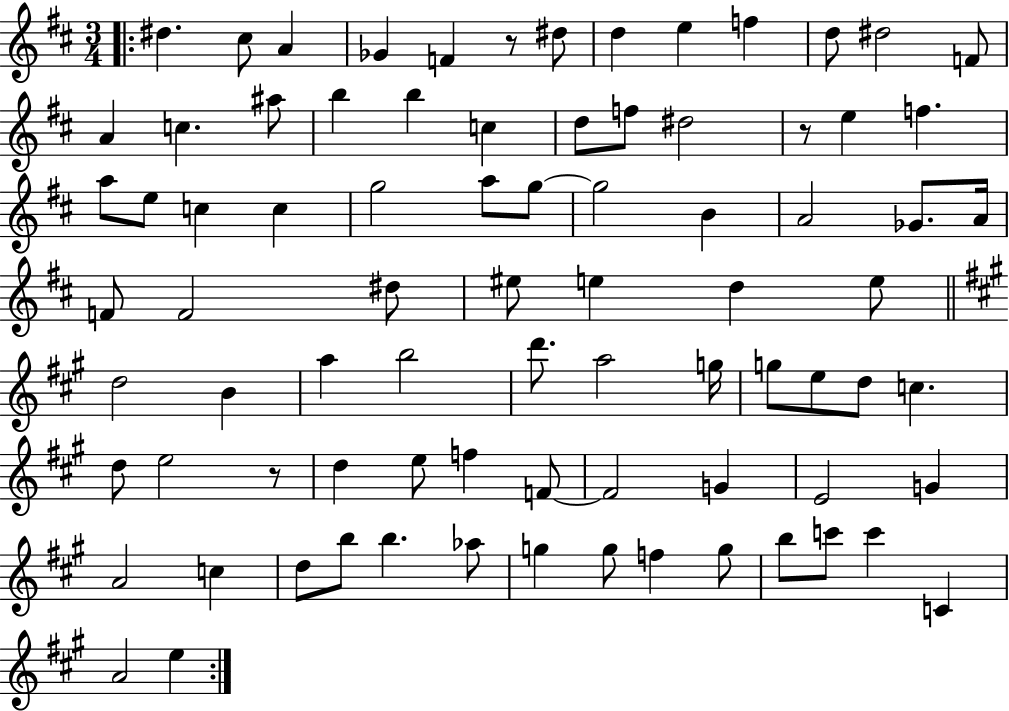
X:1
T:
M:3/4
L:1/8
K:D
|: ^d3 c A2 | _G2 =F2 z ^d | d2 e2 =f2 | d ^d4 =F |
A2 =c3 ^a | b2 b2 =c2 | d =f ^d4 | z e2 =f3 |
a e =c2 =c2 | g4 a g- | g4 B2 | A4 _G3/2 A/2 |
=F =F4 ^d | ^e =e2 d2 =e ||
K:A
d4 B2 | a2 b4 | d'3/2 a4 =g/2 | =g e d =c3 |
d e4 z | d2 e =f2 =F- | =F4 =G2 | E4 =G2 |
A4 =c2 | d b b3 _a | =g2 =g =f2 =g | b =c' =c'2 =C2 |
A4 e2 :|